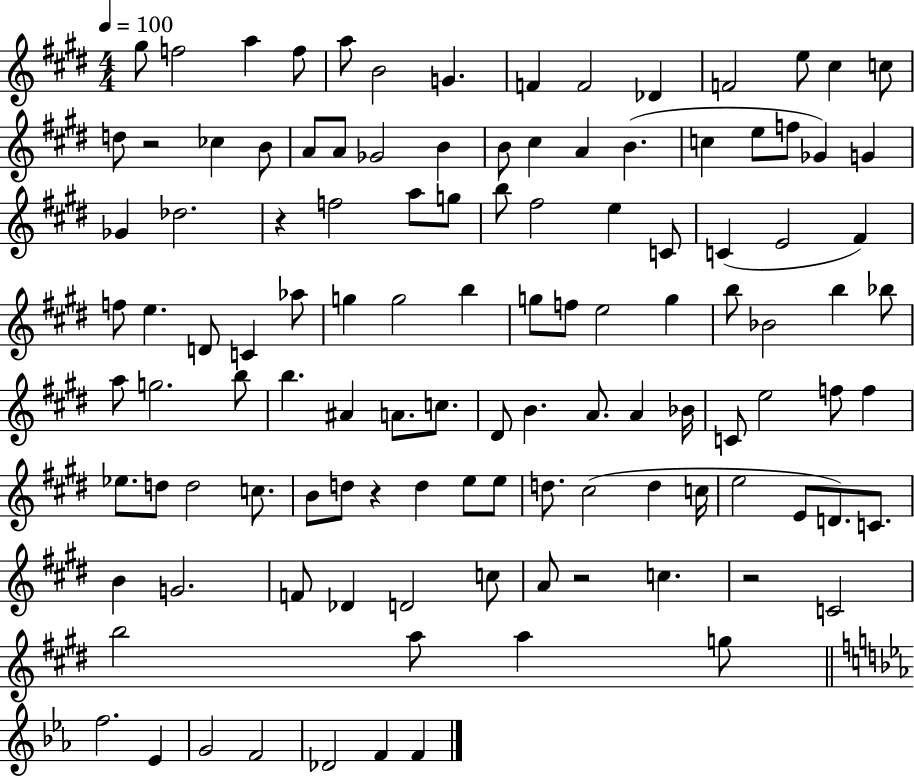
{
  \clef treble
  \numericTimeSignature
  \time 4/4
  \key e \major
  \tempo 4 = 100
  gis''8 f''2 a''4 f''8 | a''8 b'2 g'4. | f'4 f'2 des'4 | f'2 e''8 cis''4 c''8 | \break d''8 r2 ces''4 b'8 | a'8 a'8 ges'2 b'4 | b'8 cis''4 a'4 b'4.( | c''4 e''8 f''8 ges'4) g'4 | \break ges'4 des''2. | r4 f''2 a''8 g''8 | b''8 fis''2 e''4 c'8 | c'4( e'2 fis'4) | \break f''8 e''4. d'8 c'4 aes''8 | g''4 g''2 b''4 | g''8 f''8 e''2 g''4 | b''8 bes'2 b''4 bes''8 | \break a''8 g''2. b''8 | b''4. ais'4 a'8. c''8. | dis'8 b'4. a'8. a'4 bes'16 | c'8 e''2 f''8 f''4 | \break ees''8. d''8 d''2 c''8. | b'8 d''8 r4 d''4 e''8 e''8 | d''8. cis''2( d''4 c''16 | e''2 e'8 d'8.) c'8. | \break b'4 g'2. | f'8 des'4 d'2 c''8 | a'8 r2 c''4. | r2 c'2 | \break b''2 a''8 a''4 g''8 | \bar "||" \break \key ees \major f''2. ees'4 | g'2 f'2 | des'2 f'4 f'4 | \bar "|."
}